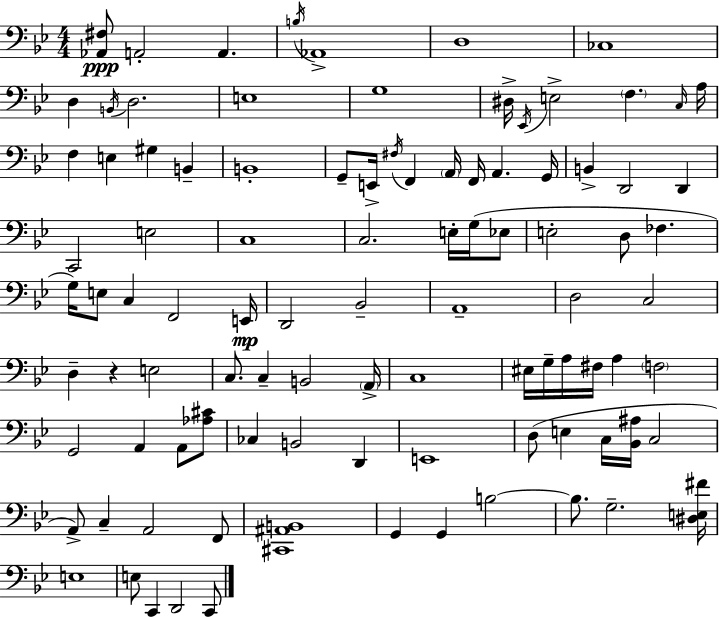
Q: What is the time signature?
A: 4/4